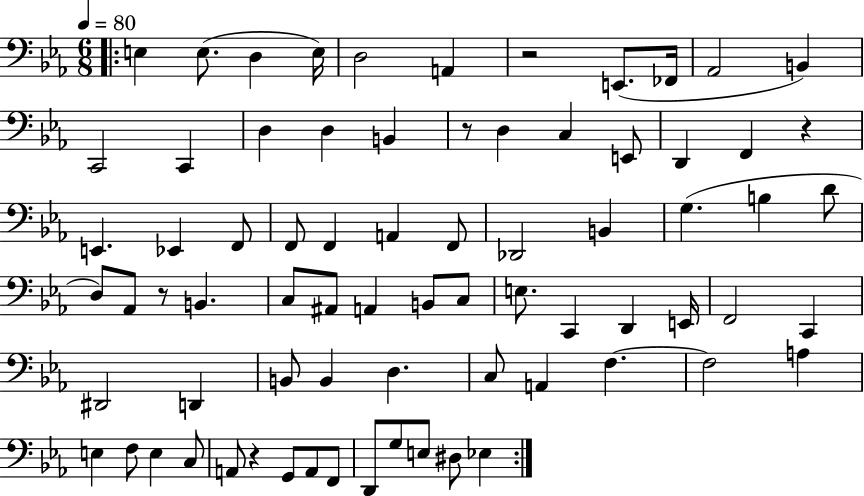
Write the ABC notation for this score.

X:1
T:
M:6/8
L:1/8
Q:1/4=80
K:Eb clef=bass
|: =E,2 (=E,3/2 D,2 =E,/2) | D,4 =A,,2 | z4 (=E,,3/2 _F,,/2 | A,,4 =B,,2) |
C,,4 C,,2 | D,2 D,2 =B,,2 | z D,2 C,2 =E,, | D,,2 F,,2 z2 |
=E,,3 _E,,2 F,, | F,, F,,2 =A,,2 F,, | _D,,4 =B,,2 | (G,3 =B,2 D |
D,) A,, z =B,,3 | C, ^A,, =A,,2 =B,, C, | =E,3/2 C,,2 D,,2 =E,,/2 | F,,4 C,,2 |
^D,,4 =D,,2 | =B,, =B,,2 D,3 | C, =A,,2 F,3- | F,4 =A,2 |
=E,2 F, =E,2 C, | =A,, z2 G,, =A,, F,, | D,, G, =E, ^D, _E,2 :|